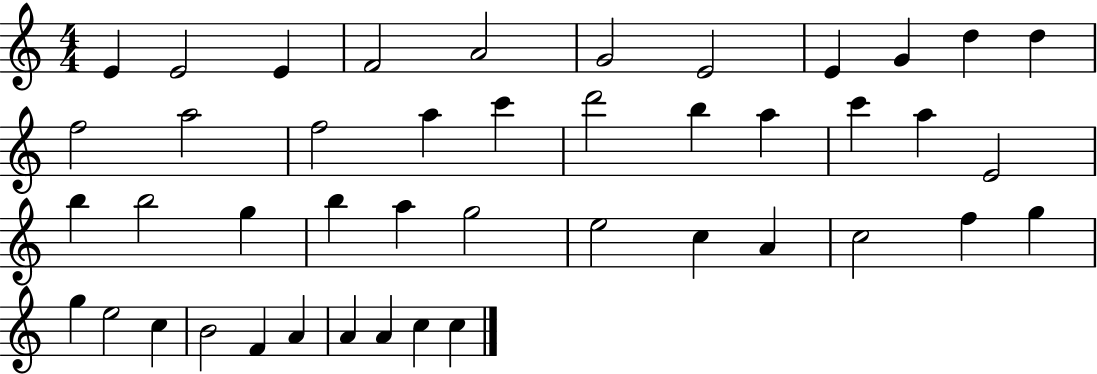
X:1
T:
M:4/4
L:1/8
K:C
E2 E4 E2 | F4 A4 | G4 E4 | E2 G2 d2 d2 |
f4 a4 | f4 a2 c'2 | d'4 b2 a2 | c'2 a2 E4 |
b2 b4 g2 | b2 a2 g4 | e4 c2 A2 | c4 f2 g2 |
g2 e4 c2 | B4 F2 A2 | A2 A2 c2 c2 |]